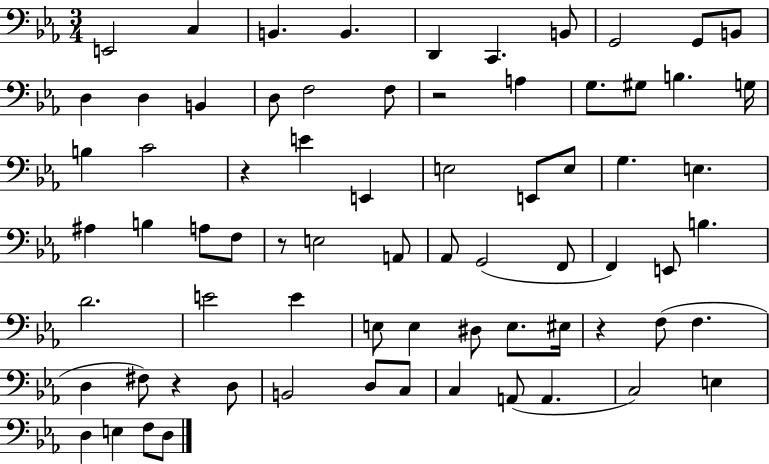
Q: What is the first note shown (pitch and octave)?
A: E2